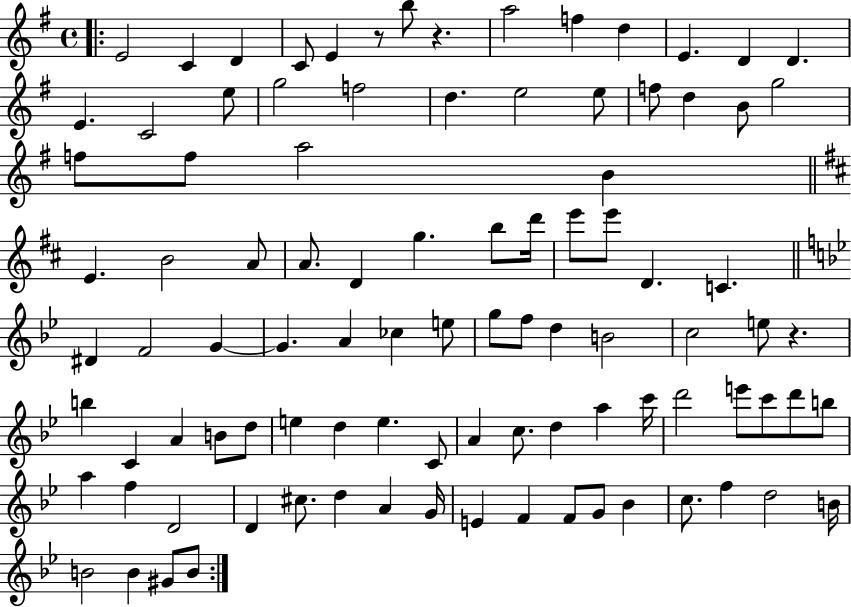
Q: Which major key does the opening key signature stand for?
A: G major